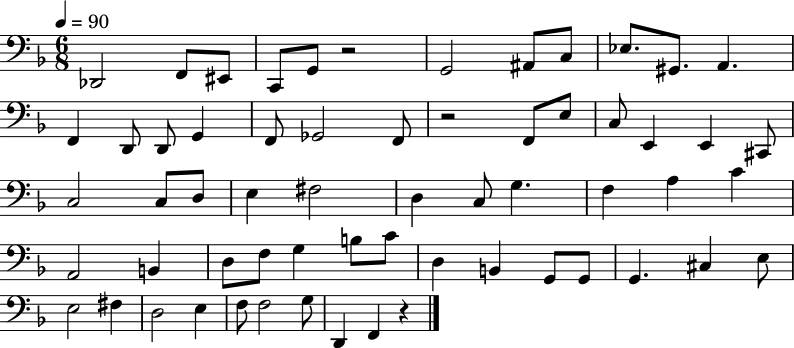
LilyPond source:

{
  \clef bass
  \numericTimeSignature
  \time 6/8
  \key f \major
  \tempo 4 = 90
  des,2 f,8 eis,8 | c,8 g,8 r2 | g,2 ais,8 c8 | ees8. gis,8. a,4. | \break f,4 d,8 d,8 g,4 | f,8 ges,2 f,8 | r2 f,8 e8 | c8 e,4 e,4 cis,8 | \break c2 c8 d8 | e4 fis2 | d4 c8 g4. | f4 a4 c'4 | \break a,2 b,4 | d8 f8 g4 b8 c'8 | d4 b,4 g,8 g,8 | g,4. cis4 e8 | \break e2 fis4 | d2 e4 | f8 f2 g8 | d,4 f,4 r4 | \break \bar "|."
}